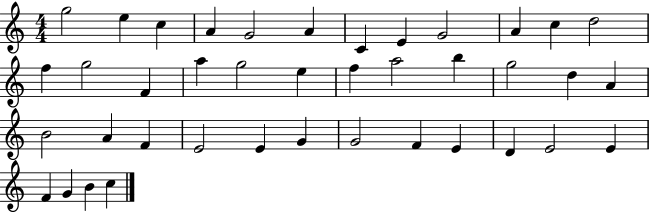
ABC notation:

X:1
T:
M:4/4
L:1/8
K:C
g4 e2 c2 | A2 G4 A2 | C2 E2 G4 | A2 c2 d4 |
f2 g4 F2 | a2 g4 e2 | f2 a4 b2 | g4 d2 A2 |
B4 A2 F2 | E4 E2 G2 | G4 F2 E2 | D2 E4 E2 |
F2 G2 B2 c2 |]